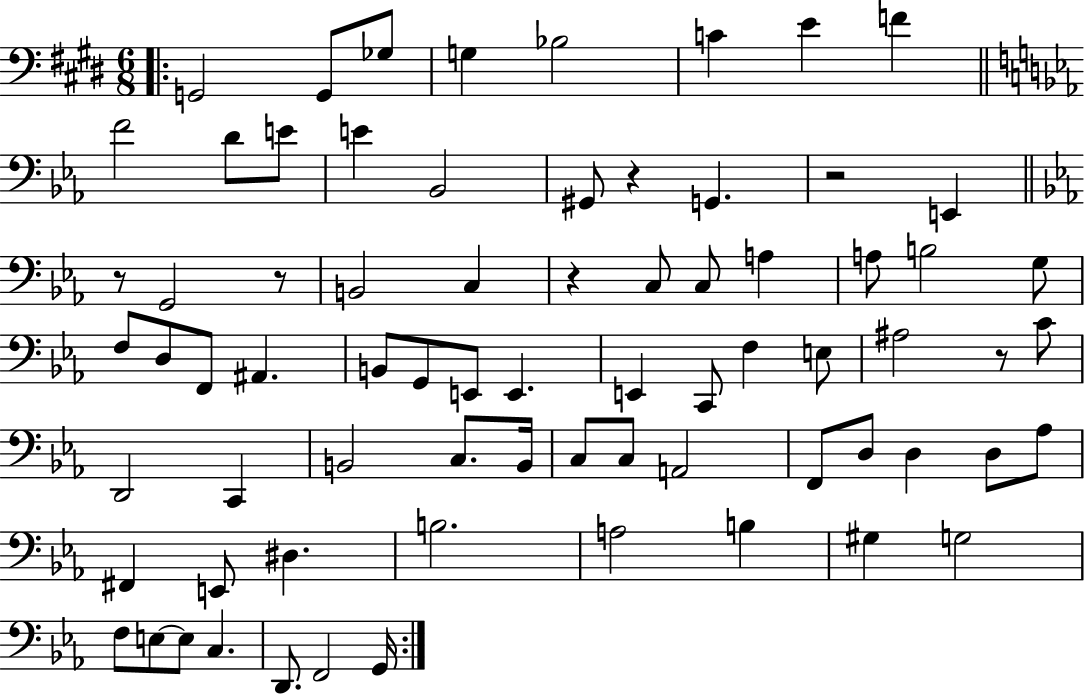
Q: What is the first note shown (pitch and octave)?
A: G2